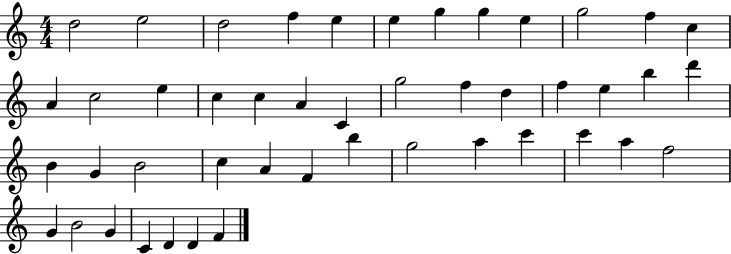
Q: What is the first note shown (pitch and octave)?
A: D5